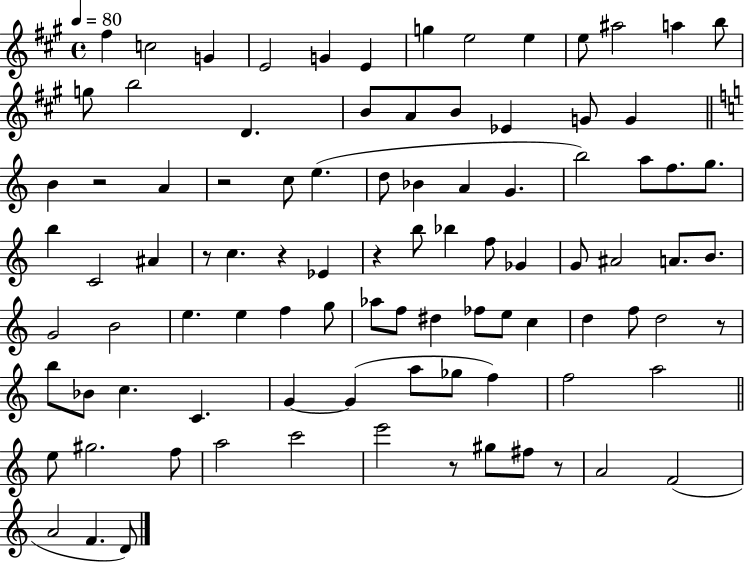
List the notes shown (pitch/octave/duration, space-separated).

F#5/q C5/h G4/q E4/h G4/q E4/q G5/q E5/h E5/q E5/e A#5/h A5/q B5/e G5/e B5/h D4/q. B4/e A4/e B4/e Eb4/q G4/e G4/q B4/q R/h A4/q R/h C5/e E5/q. D5/e Bb4/q A4/q G4/q. B5/h A5/e F5/e. G5/e. B5/q C4/h A#4/q R/e C5/q. R/q Eb4/q R/q B5/e Bb5/q F5/e Gb4/q G4/e A#4/h A4/e. B4/e. G4/h B4/h E5/q. E5/q F5/q G5/e Ab5/e F5/e D#5/q Fb5/e E5/e C5/q D5/q F5/e D5/h R/e B5/e Bb4/e C5/q. C4/q. G4/q G4/q A5/e Gb5/e F5/q F5/h A5/h E5/e G#5/h. F5/e A5/h C6/h E6/h R/e G#5/e F#5/e R/e A4/h F4/h A4/h F4/q. D4/e